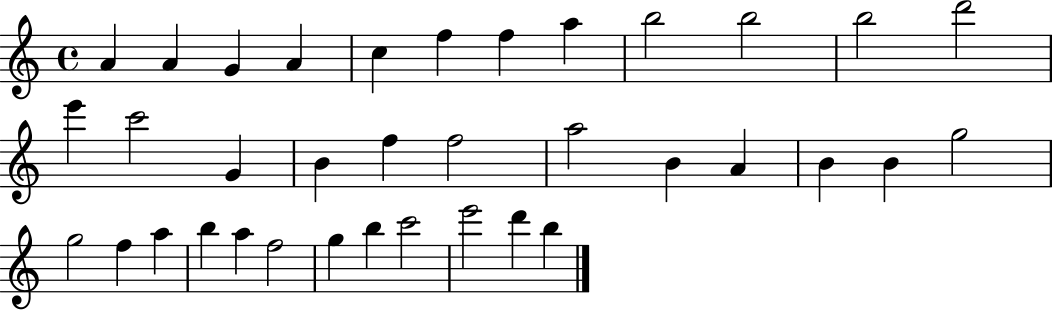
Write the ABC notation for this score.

X:1
T:
M:C
L:1/8
K:C
A2 A2 G2 A2 | c2 f2 f2 a2 | b4 b4 | b4 d'4 |
e'2 c'4 G2 | B2 f2 f4 | a4 B2 A2 | B2 B2 g4 |
g4 f2 a2 | b2 a2 f4 | g2 b2 c'4 | e'4 d'2 b2 |]